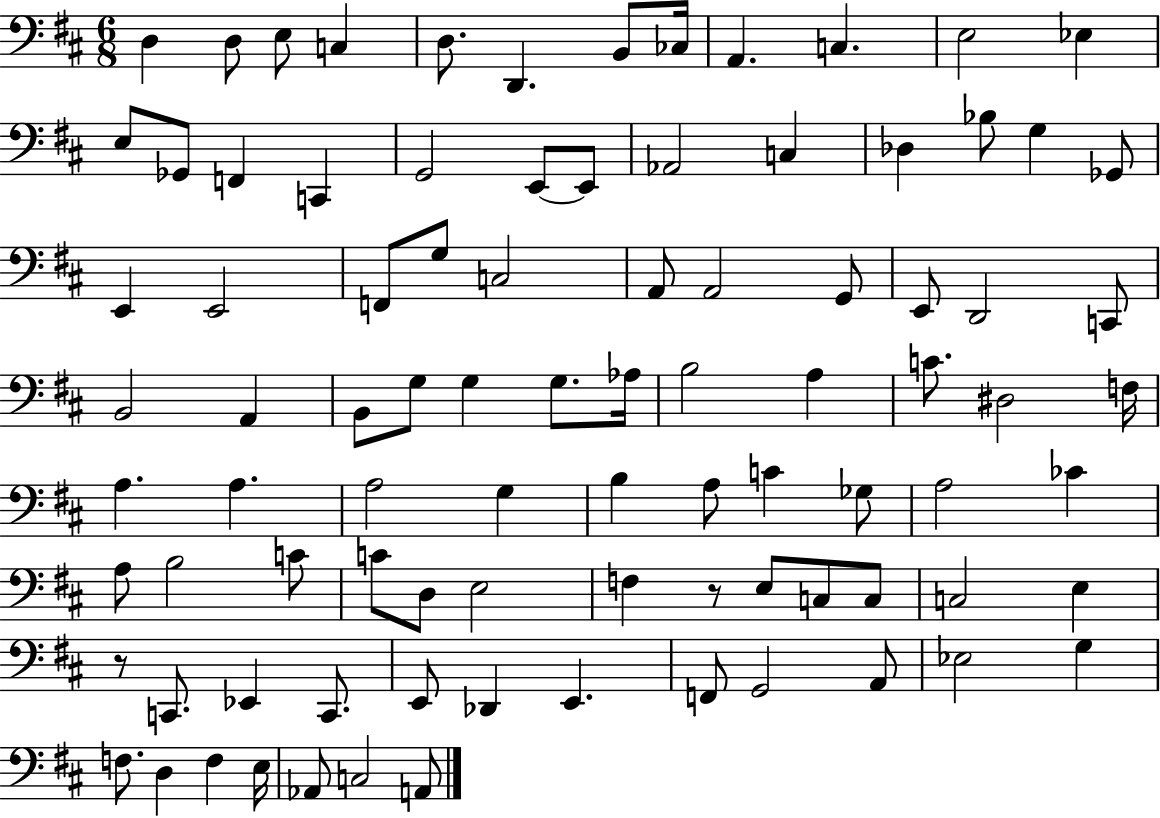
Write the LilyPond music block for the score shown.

{
  \clef bass
  \numericTimeSignature
  \time 6/8
  \key d \major
  d4 d8 e8 c4 | d8. d,4. b,8 ces16 | a,4. c4. | e2 ees4 | \break e8 ges,8 f,4 c,4 | g,2 e,8~ e,8 | aes,2 c4 | des4 bes8 g4 ges,8 | \break e,4 e,2 | f,8 g8 c2 | a,8 a,2 g,8 | e,8 d,2 c,8 | \break b,2 a,4 | b,8 g8 g4 g8. aes16 | b2 a4 | c'8. dis2 f16 | \break a4. a4. | a2 g4 | b4 a8 c'4 ges8 | a2 ces'4 | \break a8 b2 c'8 | c'8 d8 e2 | f4 r8 e8 c8 c8 | c2 e4 | \break r8 c,8. ees,4 c,8. | e,8 des,4 e,4. | f,8 g,2 a,8 | ees2 g4 | \break f8. d4 f4 e16 | aes,8 c2 a,8 | \bar "|."
}